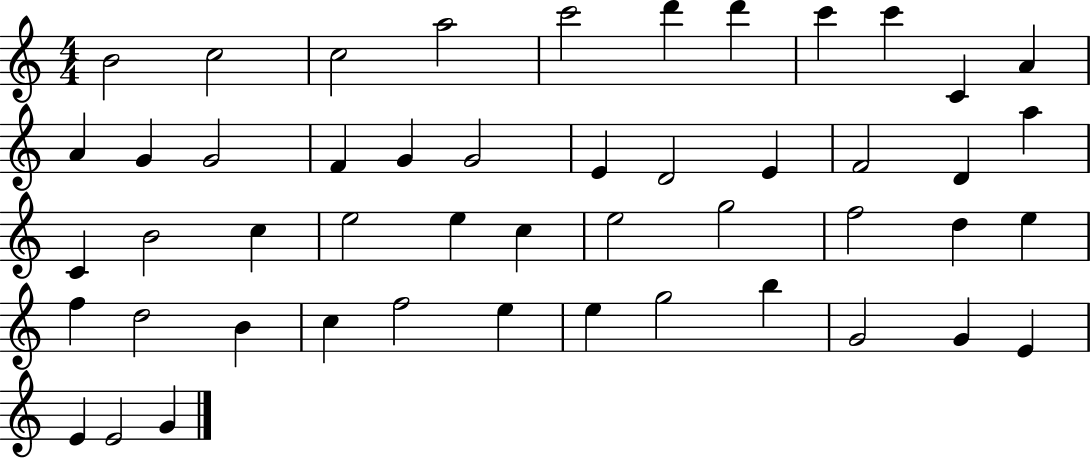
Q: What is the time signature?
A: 4/4